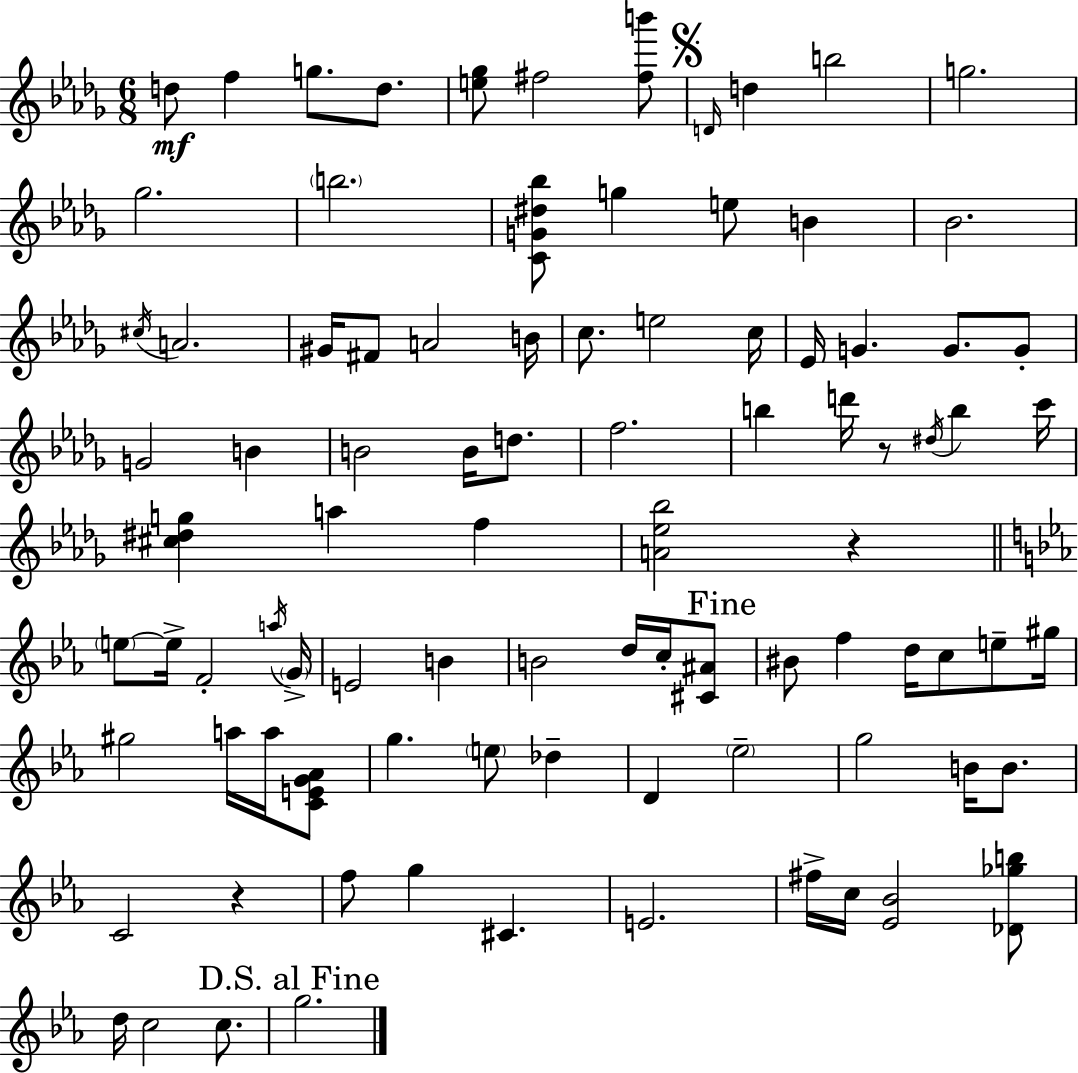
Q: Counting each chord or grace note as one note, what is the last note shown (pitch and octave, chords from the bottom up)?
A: G5